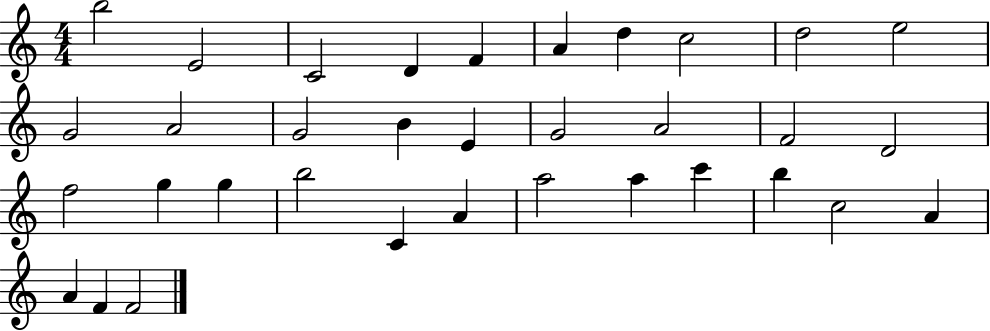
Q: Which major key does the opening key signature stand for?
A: C major